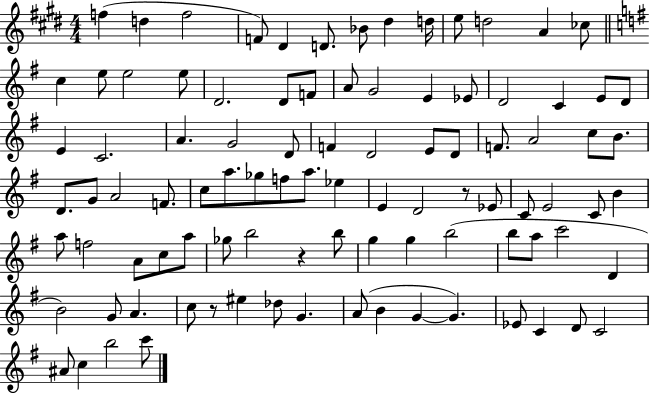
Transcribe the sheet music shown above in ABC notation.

X:1
T:
M:4/4
L:1/8
K:E
(=f2 =d2 =f4 | =F) D2 =D3/2 _B ^d2 =d/2 | e =d4 A2 _c ||
K:Em
c2 e e4 e | D6 D =F | A G4 E2 _E | D4 C2 E D |
E2 C6 | A3 G4 D | =F2 D4 E D | =F3/2 A4 c B3/2 |
D3/2 G A4 =F3/2 | c a3/2 _g =f a3/2 _e2 | E2 D4 z _E | C E4 C B2 |
a =f4 A c a | _g b4 z2 b | g2 g2 (b4 | b a c'4 D2 |
B4) G A3 | c z ^e2 _d G3 | (A B2 G2- G3) | _E C2 D C4 |
^A c2 b4 c' |]